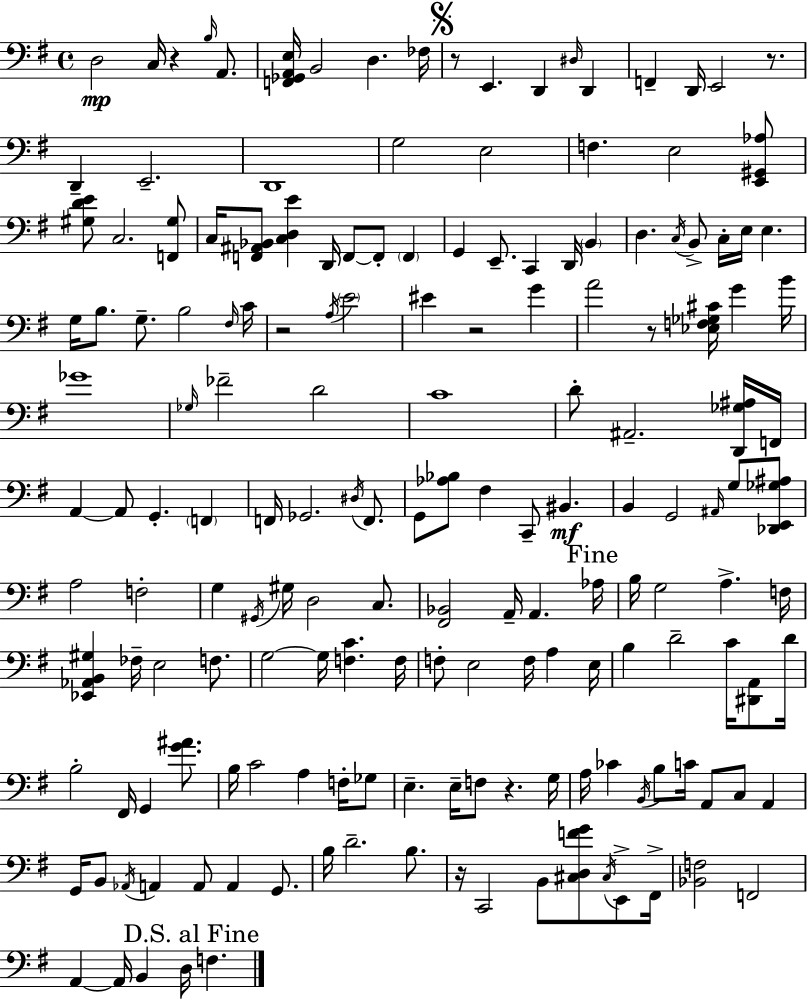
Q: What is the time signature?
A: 4/4